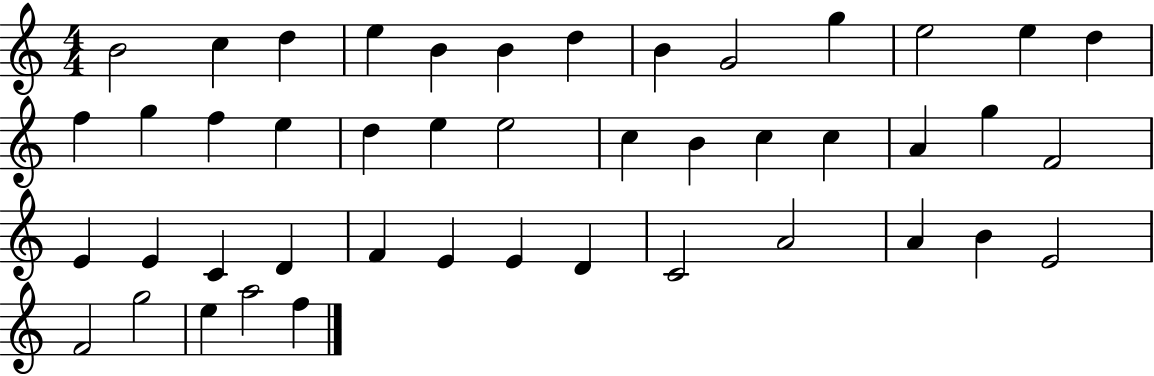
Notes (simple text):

B4/h C5/q D5/q E5/q B4/q B4/q D5/q B4/q G4/h G5/q E5/h E5/q D5/q F5/q G5/q F5/q E5/q D5/q E5/q E5/h C5/q B4/q C5/q C5/q A4/q G5/q F4/h E4/q E4/q C4/q D4/q F4/q E4/q E4/q D4/q C4/h A4/h A4/q B4/q E4/h F4/h G5/h E5/q A5/h F5/q